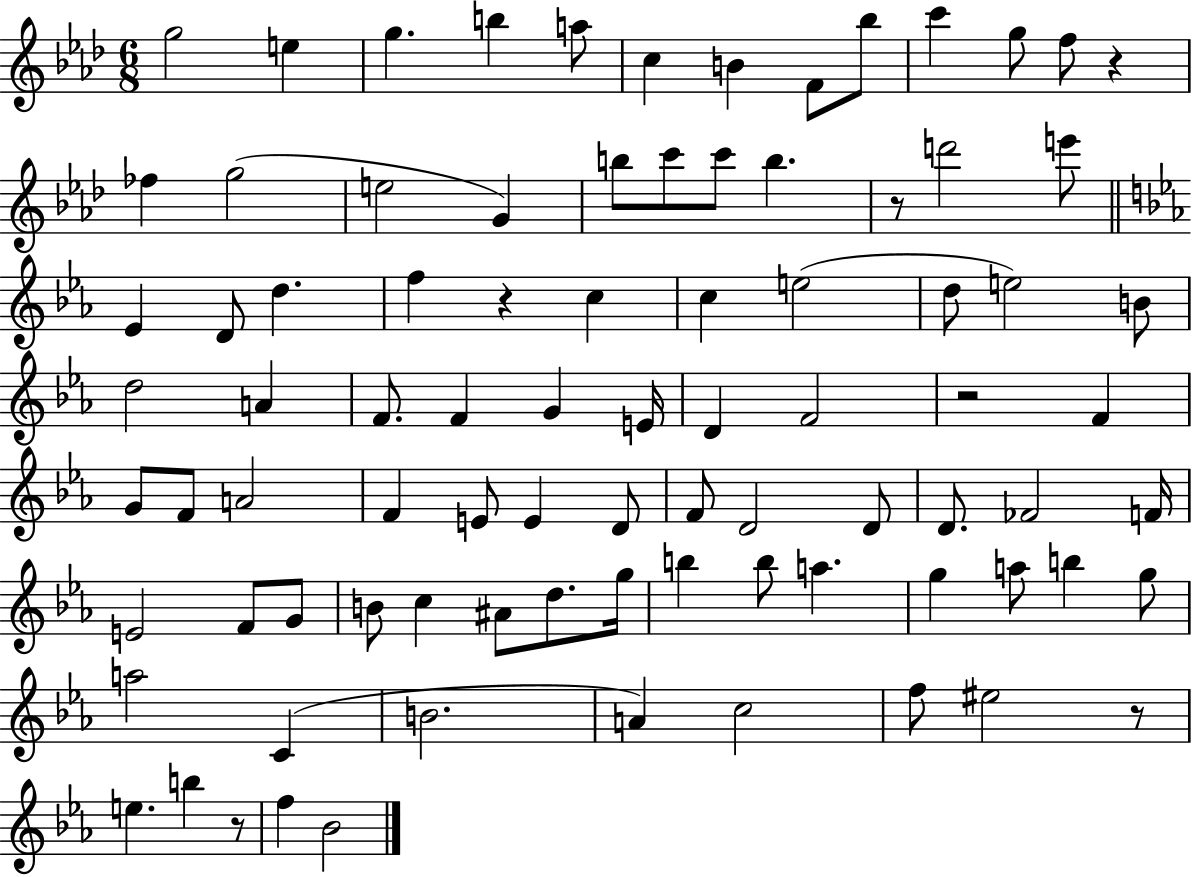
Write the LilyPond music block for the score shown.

{
  \clef treble
  \numericTimeSignature
  \time 6/8
  \key aes \major
  g''2 e''4 | g''4. b''4 a''8 | c''4 b'4 f'8 bes''8 | c'''4 g''8 f''8 r4 | \break fes''4 g''2( | e''2 g'4) | b''8 c'''8 c'''8 b''4. | r8 d'''2 e'''8 | \break \bar "||" \break \key c \minor ees'4 d'8 d''4. | f''4 r4 c''4 | c''4 e''2( | d''8 e''2) b'8 | \break d''2 a'4 | f'8. f'4 g'4 e'16 | d'4 f'2 | r2 f'4 | \break g'8 f'8 a'2 | f'4 e'8 e'4 d'8 | f'8 d'2 d'8 | d'8. fes'2 f'16 | \break e'2 f'8 g'8 | b'8 c''4 ais'8 d''8. g''16 | b''4 b''8 a''4. | g''4 a''8 b''4 g''8 | \break a''2 c'4( | b'2. | a'4) c''2 | f''8 eis''2 r8 | \break e''4. b''4 r8 | f''4 bes'2 | \bar "|."
}